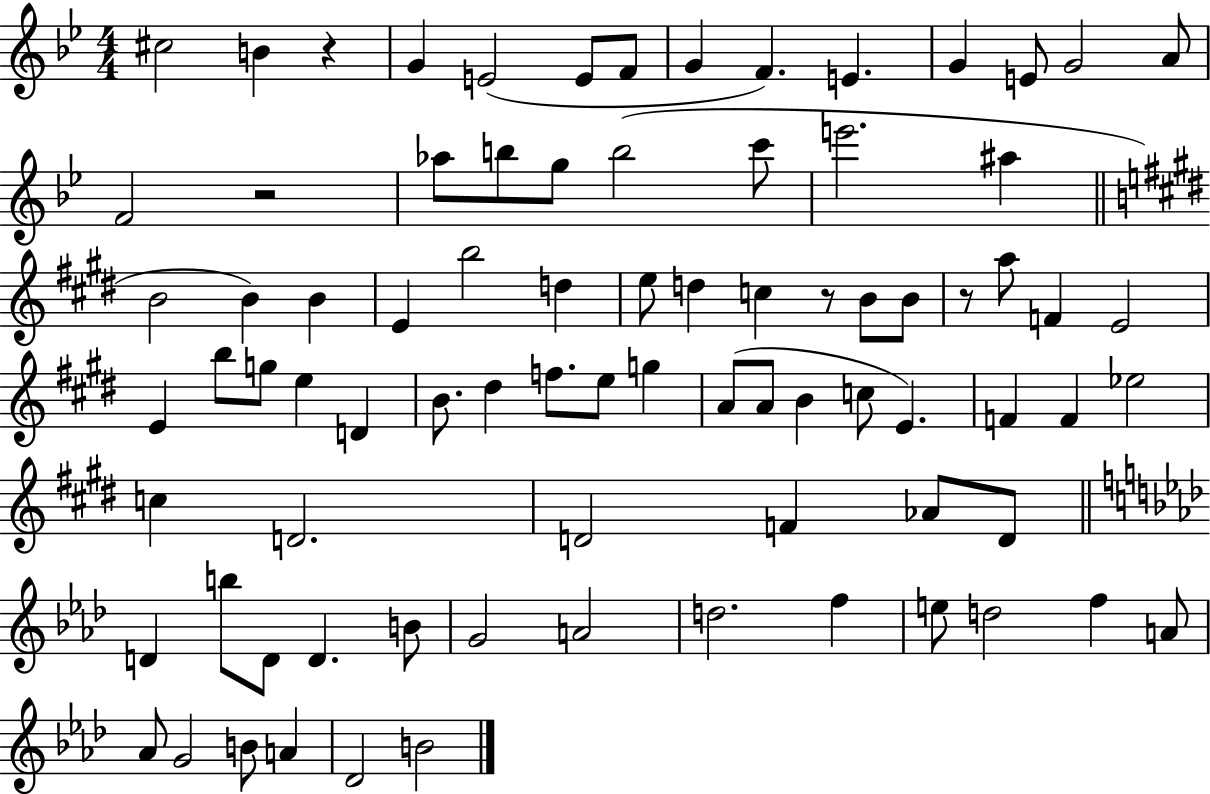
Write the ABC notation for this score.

X:1
T:
M:4/4
L:1/8
K:Bb
^c4 =B2 z2 | G2 (=E4 =E F | G2 F3) =E3 | G2 =E G4 A |
F4 z4 | _a =b g (=b4 c' | =e'6 ^a2 ||
K:E
B4 B2) B2 | E2 b4 =d2 | e =d2 =c2 z B B | z a =F2 E4 |
E2 b =g e2 =D2 | B3/2 d2 =f3/2 e =g2 | (A A B2 =c E3) | =F2 =F2 _e4 |
=c2 =D6 | =D4 =F2 _A =D ||
K:Ab
=D2 =b =D =D3 =B | G4 =A4 | =d6 f2 | =e =d4 f2 =A |
A G4 =B =A2 | D4 =B4 |]